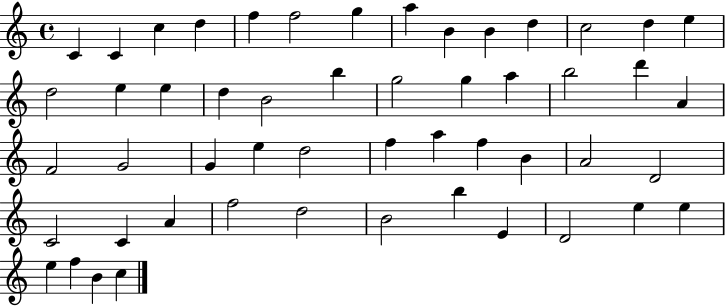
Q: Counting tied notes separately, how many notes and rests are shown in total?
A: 52